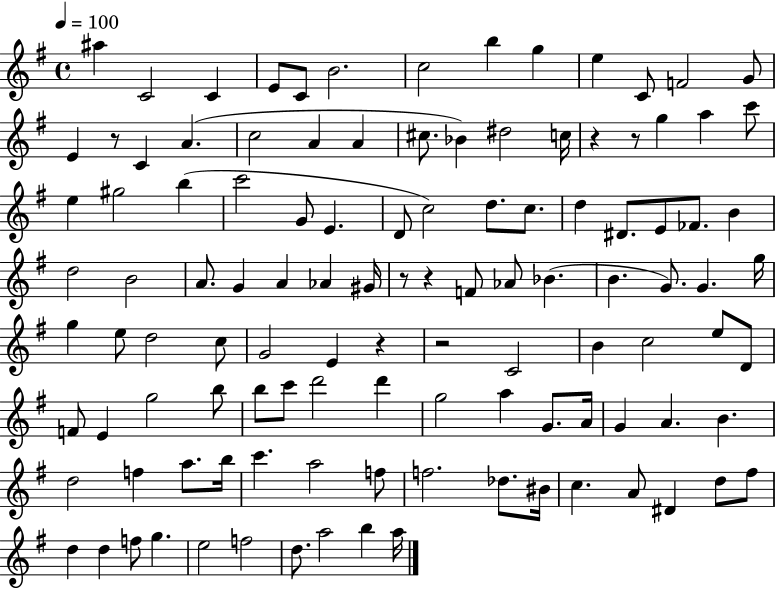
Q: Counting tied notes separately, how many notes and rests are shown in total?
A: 113